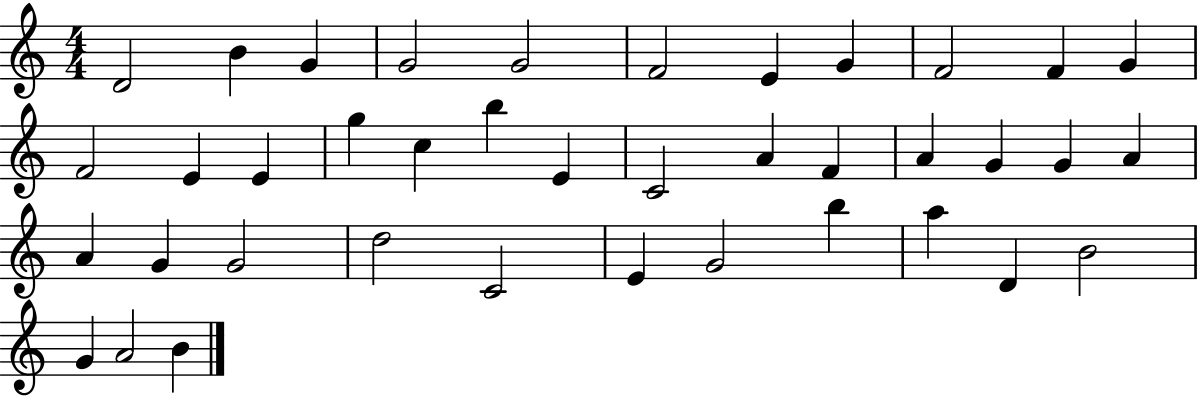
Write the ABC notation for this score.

X:1
T:
M:4/4
L:1/8
K:C
D4 B2 G2 | G4 G4 | F4 E2 G2 | F4 F2 G2 |
F4 E2 E2 | g2 c2 b2 E2 | C4 A2 F2 | A2 G2 G2 A2 |
A2 G2 G4 | d4 C4 | E2 G4 b2 | a2 D2 B4 |
G2 A4 B2 |]